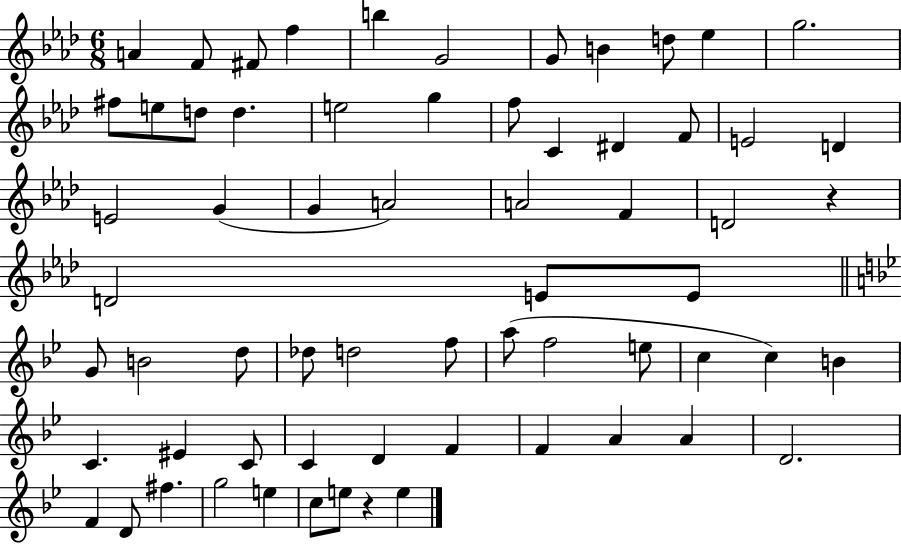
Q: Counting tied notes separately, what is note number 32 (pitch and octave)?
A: E4